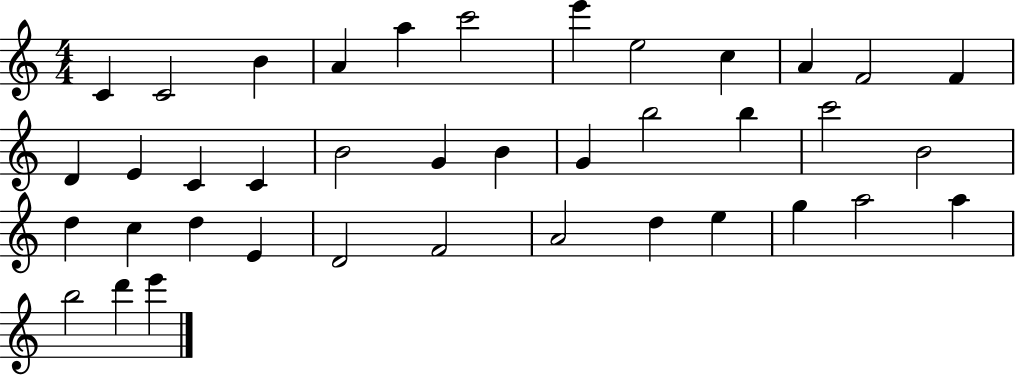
C4/q C4/h B4/q A4/q A5/q C6/h E6/q E5/h C5/q A4/q F4/h F4/q D4/q E4/q C4/q C4/q B4/h G4/q B4/q G4/q B5/h B5/q C6/h B4/h D5/q C5/q D5/q E4/q D4/h F4/h A4/h D5/q E5/q G5/q A5/h A5/q B5/h D6/q E6/q